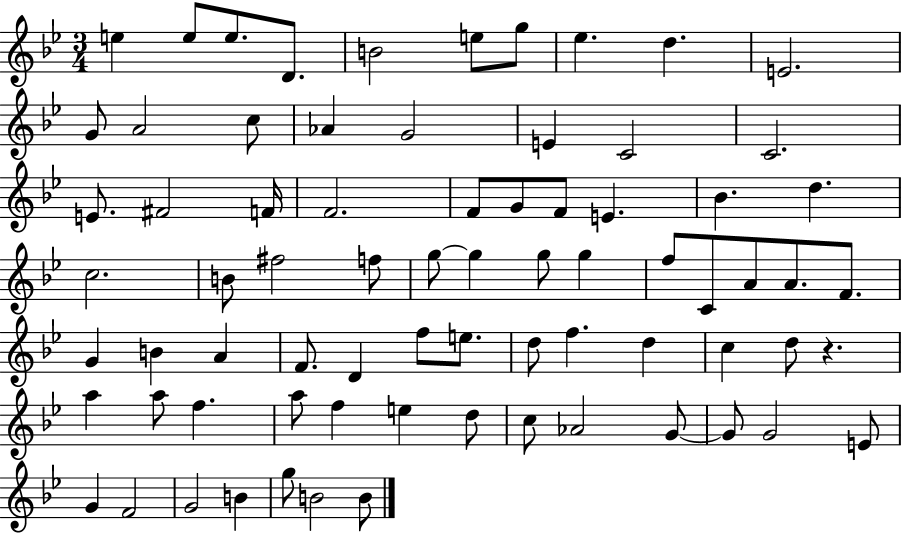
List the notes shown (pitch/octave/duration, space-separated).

E5/q E5/e E5/e. D4/e. B4/h E5/e G5/e Eb5/q. D5/q. E4/h. G4/e A4/h C5/e Ab4/q G4/h E4/q C4/h C4/h. E4/e. F#4/h F4/s F4/h. F4/e G4/e F4/e E4/q. Bb4/q. D5/q. C5/h. B4/e F#5/h F5/e G5/e G5/q G5/e G5/q F5/e C4/e A4/e A4/e. F4/e. G4/q B4/q A4/q F4/e. D4/q F5/e E5/e. D5/e F5/q. D5/q C5/q D5/e R/q. A5/q A5/e F5/q. A5/e F5/q E5/q D5/e C5/e Ab4/h G4/e G4/e G4/h E4/e G4/q F4/h G4/h B4/q G5/e B4/h B4/e